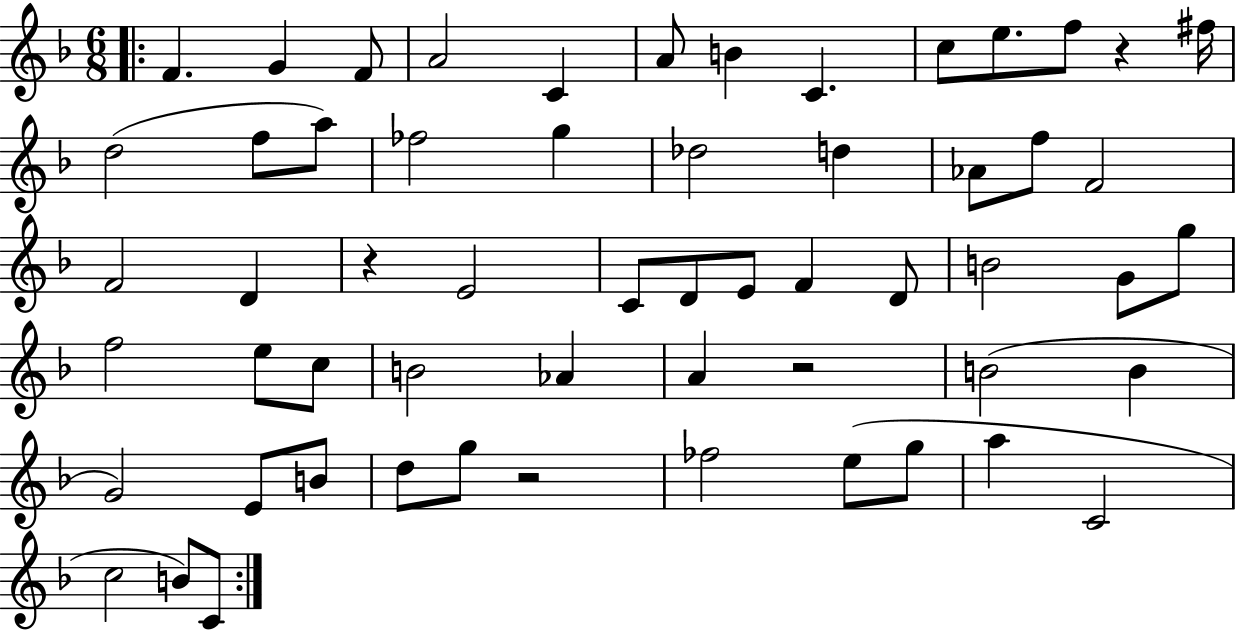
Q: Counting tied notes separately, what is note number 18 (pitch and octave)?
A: Db5